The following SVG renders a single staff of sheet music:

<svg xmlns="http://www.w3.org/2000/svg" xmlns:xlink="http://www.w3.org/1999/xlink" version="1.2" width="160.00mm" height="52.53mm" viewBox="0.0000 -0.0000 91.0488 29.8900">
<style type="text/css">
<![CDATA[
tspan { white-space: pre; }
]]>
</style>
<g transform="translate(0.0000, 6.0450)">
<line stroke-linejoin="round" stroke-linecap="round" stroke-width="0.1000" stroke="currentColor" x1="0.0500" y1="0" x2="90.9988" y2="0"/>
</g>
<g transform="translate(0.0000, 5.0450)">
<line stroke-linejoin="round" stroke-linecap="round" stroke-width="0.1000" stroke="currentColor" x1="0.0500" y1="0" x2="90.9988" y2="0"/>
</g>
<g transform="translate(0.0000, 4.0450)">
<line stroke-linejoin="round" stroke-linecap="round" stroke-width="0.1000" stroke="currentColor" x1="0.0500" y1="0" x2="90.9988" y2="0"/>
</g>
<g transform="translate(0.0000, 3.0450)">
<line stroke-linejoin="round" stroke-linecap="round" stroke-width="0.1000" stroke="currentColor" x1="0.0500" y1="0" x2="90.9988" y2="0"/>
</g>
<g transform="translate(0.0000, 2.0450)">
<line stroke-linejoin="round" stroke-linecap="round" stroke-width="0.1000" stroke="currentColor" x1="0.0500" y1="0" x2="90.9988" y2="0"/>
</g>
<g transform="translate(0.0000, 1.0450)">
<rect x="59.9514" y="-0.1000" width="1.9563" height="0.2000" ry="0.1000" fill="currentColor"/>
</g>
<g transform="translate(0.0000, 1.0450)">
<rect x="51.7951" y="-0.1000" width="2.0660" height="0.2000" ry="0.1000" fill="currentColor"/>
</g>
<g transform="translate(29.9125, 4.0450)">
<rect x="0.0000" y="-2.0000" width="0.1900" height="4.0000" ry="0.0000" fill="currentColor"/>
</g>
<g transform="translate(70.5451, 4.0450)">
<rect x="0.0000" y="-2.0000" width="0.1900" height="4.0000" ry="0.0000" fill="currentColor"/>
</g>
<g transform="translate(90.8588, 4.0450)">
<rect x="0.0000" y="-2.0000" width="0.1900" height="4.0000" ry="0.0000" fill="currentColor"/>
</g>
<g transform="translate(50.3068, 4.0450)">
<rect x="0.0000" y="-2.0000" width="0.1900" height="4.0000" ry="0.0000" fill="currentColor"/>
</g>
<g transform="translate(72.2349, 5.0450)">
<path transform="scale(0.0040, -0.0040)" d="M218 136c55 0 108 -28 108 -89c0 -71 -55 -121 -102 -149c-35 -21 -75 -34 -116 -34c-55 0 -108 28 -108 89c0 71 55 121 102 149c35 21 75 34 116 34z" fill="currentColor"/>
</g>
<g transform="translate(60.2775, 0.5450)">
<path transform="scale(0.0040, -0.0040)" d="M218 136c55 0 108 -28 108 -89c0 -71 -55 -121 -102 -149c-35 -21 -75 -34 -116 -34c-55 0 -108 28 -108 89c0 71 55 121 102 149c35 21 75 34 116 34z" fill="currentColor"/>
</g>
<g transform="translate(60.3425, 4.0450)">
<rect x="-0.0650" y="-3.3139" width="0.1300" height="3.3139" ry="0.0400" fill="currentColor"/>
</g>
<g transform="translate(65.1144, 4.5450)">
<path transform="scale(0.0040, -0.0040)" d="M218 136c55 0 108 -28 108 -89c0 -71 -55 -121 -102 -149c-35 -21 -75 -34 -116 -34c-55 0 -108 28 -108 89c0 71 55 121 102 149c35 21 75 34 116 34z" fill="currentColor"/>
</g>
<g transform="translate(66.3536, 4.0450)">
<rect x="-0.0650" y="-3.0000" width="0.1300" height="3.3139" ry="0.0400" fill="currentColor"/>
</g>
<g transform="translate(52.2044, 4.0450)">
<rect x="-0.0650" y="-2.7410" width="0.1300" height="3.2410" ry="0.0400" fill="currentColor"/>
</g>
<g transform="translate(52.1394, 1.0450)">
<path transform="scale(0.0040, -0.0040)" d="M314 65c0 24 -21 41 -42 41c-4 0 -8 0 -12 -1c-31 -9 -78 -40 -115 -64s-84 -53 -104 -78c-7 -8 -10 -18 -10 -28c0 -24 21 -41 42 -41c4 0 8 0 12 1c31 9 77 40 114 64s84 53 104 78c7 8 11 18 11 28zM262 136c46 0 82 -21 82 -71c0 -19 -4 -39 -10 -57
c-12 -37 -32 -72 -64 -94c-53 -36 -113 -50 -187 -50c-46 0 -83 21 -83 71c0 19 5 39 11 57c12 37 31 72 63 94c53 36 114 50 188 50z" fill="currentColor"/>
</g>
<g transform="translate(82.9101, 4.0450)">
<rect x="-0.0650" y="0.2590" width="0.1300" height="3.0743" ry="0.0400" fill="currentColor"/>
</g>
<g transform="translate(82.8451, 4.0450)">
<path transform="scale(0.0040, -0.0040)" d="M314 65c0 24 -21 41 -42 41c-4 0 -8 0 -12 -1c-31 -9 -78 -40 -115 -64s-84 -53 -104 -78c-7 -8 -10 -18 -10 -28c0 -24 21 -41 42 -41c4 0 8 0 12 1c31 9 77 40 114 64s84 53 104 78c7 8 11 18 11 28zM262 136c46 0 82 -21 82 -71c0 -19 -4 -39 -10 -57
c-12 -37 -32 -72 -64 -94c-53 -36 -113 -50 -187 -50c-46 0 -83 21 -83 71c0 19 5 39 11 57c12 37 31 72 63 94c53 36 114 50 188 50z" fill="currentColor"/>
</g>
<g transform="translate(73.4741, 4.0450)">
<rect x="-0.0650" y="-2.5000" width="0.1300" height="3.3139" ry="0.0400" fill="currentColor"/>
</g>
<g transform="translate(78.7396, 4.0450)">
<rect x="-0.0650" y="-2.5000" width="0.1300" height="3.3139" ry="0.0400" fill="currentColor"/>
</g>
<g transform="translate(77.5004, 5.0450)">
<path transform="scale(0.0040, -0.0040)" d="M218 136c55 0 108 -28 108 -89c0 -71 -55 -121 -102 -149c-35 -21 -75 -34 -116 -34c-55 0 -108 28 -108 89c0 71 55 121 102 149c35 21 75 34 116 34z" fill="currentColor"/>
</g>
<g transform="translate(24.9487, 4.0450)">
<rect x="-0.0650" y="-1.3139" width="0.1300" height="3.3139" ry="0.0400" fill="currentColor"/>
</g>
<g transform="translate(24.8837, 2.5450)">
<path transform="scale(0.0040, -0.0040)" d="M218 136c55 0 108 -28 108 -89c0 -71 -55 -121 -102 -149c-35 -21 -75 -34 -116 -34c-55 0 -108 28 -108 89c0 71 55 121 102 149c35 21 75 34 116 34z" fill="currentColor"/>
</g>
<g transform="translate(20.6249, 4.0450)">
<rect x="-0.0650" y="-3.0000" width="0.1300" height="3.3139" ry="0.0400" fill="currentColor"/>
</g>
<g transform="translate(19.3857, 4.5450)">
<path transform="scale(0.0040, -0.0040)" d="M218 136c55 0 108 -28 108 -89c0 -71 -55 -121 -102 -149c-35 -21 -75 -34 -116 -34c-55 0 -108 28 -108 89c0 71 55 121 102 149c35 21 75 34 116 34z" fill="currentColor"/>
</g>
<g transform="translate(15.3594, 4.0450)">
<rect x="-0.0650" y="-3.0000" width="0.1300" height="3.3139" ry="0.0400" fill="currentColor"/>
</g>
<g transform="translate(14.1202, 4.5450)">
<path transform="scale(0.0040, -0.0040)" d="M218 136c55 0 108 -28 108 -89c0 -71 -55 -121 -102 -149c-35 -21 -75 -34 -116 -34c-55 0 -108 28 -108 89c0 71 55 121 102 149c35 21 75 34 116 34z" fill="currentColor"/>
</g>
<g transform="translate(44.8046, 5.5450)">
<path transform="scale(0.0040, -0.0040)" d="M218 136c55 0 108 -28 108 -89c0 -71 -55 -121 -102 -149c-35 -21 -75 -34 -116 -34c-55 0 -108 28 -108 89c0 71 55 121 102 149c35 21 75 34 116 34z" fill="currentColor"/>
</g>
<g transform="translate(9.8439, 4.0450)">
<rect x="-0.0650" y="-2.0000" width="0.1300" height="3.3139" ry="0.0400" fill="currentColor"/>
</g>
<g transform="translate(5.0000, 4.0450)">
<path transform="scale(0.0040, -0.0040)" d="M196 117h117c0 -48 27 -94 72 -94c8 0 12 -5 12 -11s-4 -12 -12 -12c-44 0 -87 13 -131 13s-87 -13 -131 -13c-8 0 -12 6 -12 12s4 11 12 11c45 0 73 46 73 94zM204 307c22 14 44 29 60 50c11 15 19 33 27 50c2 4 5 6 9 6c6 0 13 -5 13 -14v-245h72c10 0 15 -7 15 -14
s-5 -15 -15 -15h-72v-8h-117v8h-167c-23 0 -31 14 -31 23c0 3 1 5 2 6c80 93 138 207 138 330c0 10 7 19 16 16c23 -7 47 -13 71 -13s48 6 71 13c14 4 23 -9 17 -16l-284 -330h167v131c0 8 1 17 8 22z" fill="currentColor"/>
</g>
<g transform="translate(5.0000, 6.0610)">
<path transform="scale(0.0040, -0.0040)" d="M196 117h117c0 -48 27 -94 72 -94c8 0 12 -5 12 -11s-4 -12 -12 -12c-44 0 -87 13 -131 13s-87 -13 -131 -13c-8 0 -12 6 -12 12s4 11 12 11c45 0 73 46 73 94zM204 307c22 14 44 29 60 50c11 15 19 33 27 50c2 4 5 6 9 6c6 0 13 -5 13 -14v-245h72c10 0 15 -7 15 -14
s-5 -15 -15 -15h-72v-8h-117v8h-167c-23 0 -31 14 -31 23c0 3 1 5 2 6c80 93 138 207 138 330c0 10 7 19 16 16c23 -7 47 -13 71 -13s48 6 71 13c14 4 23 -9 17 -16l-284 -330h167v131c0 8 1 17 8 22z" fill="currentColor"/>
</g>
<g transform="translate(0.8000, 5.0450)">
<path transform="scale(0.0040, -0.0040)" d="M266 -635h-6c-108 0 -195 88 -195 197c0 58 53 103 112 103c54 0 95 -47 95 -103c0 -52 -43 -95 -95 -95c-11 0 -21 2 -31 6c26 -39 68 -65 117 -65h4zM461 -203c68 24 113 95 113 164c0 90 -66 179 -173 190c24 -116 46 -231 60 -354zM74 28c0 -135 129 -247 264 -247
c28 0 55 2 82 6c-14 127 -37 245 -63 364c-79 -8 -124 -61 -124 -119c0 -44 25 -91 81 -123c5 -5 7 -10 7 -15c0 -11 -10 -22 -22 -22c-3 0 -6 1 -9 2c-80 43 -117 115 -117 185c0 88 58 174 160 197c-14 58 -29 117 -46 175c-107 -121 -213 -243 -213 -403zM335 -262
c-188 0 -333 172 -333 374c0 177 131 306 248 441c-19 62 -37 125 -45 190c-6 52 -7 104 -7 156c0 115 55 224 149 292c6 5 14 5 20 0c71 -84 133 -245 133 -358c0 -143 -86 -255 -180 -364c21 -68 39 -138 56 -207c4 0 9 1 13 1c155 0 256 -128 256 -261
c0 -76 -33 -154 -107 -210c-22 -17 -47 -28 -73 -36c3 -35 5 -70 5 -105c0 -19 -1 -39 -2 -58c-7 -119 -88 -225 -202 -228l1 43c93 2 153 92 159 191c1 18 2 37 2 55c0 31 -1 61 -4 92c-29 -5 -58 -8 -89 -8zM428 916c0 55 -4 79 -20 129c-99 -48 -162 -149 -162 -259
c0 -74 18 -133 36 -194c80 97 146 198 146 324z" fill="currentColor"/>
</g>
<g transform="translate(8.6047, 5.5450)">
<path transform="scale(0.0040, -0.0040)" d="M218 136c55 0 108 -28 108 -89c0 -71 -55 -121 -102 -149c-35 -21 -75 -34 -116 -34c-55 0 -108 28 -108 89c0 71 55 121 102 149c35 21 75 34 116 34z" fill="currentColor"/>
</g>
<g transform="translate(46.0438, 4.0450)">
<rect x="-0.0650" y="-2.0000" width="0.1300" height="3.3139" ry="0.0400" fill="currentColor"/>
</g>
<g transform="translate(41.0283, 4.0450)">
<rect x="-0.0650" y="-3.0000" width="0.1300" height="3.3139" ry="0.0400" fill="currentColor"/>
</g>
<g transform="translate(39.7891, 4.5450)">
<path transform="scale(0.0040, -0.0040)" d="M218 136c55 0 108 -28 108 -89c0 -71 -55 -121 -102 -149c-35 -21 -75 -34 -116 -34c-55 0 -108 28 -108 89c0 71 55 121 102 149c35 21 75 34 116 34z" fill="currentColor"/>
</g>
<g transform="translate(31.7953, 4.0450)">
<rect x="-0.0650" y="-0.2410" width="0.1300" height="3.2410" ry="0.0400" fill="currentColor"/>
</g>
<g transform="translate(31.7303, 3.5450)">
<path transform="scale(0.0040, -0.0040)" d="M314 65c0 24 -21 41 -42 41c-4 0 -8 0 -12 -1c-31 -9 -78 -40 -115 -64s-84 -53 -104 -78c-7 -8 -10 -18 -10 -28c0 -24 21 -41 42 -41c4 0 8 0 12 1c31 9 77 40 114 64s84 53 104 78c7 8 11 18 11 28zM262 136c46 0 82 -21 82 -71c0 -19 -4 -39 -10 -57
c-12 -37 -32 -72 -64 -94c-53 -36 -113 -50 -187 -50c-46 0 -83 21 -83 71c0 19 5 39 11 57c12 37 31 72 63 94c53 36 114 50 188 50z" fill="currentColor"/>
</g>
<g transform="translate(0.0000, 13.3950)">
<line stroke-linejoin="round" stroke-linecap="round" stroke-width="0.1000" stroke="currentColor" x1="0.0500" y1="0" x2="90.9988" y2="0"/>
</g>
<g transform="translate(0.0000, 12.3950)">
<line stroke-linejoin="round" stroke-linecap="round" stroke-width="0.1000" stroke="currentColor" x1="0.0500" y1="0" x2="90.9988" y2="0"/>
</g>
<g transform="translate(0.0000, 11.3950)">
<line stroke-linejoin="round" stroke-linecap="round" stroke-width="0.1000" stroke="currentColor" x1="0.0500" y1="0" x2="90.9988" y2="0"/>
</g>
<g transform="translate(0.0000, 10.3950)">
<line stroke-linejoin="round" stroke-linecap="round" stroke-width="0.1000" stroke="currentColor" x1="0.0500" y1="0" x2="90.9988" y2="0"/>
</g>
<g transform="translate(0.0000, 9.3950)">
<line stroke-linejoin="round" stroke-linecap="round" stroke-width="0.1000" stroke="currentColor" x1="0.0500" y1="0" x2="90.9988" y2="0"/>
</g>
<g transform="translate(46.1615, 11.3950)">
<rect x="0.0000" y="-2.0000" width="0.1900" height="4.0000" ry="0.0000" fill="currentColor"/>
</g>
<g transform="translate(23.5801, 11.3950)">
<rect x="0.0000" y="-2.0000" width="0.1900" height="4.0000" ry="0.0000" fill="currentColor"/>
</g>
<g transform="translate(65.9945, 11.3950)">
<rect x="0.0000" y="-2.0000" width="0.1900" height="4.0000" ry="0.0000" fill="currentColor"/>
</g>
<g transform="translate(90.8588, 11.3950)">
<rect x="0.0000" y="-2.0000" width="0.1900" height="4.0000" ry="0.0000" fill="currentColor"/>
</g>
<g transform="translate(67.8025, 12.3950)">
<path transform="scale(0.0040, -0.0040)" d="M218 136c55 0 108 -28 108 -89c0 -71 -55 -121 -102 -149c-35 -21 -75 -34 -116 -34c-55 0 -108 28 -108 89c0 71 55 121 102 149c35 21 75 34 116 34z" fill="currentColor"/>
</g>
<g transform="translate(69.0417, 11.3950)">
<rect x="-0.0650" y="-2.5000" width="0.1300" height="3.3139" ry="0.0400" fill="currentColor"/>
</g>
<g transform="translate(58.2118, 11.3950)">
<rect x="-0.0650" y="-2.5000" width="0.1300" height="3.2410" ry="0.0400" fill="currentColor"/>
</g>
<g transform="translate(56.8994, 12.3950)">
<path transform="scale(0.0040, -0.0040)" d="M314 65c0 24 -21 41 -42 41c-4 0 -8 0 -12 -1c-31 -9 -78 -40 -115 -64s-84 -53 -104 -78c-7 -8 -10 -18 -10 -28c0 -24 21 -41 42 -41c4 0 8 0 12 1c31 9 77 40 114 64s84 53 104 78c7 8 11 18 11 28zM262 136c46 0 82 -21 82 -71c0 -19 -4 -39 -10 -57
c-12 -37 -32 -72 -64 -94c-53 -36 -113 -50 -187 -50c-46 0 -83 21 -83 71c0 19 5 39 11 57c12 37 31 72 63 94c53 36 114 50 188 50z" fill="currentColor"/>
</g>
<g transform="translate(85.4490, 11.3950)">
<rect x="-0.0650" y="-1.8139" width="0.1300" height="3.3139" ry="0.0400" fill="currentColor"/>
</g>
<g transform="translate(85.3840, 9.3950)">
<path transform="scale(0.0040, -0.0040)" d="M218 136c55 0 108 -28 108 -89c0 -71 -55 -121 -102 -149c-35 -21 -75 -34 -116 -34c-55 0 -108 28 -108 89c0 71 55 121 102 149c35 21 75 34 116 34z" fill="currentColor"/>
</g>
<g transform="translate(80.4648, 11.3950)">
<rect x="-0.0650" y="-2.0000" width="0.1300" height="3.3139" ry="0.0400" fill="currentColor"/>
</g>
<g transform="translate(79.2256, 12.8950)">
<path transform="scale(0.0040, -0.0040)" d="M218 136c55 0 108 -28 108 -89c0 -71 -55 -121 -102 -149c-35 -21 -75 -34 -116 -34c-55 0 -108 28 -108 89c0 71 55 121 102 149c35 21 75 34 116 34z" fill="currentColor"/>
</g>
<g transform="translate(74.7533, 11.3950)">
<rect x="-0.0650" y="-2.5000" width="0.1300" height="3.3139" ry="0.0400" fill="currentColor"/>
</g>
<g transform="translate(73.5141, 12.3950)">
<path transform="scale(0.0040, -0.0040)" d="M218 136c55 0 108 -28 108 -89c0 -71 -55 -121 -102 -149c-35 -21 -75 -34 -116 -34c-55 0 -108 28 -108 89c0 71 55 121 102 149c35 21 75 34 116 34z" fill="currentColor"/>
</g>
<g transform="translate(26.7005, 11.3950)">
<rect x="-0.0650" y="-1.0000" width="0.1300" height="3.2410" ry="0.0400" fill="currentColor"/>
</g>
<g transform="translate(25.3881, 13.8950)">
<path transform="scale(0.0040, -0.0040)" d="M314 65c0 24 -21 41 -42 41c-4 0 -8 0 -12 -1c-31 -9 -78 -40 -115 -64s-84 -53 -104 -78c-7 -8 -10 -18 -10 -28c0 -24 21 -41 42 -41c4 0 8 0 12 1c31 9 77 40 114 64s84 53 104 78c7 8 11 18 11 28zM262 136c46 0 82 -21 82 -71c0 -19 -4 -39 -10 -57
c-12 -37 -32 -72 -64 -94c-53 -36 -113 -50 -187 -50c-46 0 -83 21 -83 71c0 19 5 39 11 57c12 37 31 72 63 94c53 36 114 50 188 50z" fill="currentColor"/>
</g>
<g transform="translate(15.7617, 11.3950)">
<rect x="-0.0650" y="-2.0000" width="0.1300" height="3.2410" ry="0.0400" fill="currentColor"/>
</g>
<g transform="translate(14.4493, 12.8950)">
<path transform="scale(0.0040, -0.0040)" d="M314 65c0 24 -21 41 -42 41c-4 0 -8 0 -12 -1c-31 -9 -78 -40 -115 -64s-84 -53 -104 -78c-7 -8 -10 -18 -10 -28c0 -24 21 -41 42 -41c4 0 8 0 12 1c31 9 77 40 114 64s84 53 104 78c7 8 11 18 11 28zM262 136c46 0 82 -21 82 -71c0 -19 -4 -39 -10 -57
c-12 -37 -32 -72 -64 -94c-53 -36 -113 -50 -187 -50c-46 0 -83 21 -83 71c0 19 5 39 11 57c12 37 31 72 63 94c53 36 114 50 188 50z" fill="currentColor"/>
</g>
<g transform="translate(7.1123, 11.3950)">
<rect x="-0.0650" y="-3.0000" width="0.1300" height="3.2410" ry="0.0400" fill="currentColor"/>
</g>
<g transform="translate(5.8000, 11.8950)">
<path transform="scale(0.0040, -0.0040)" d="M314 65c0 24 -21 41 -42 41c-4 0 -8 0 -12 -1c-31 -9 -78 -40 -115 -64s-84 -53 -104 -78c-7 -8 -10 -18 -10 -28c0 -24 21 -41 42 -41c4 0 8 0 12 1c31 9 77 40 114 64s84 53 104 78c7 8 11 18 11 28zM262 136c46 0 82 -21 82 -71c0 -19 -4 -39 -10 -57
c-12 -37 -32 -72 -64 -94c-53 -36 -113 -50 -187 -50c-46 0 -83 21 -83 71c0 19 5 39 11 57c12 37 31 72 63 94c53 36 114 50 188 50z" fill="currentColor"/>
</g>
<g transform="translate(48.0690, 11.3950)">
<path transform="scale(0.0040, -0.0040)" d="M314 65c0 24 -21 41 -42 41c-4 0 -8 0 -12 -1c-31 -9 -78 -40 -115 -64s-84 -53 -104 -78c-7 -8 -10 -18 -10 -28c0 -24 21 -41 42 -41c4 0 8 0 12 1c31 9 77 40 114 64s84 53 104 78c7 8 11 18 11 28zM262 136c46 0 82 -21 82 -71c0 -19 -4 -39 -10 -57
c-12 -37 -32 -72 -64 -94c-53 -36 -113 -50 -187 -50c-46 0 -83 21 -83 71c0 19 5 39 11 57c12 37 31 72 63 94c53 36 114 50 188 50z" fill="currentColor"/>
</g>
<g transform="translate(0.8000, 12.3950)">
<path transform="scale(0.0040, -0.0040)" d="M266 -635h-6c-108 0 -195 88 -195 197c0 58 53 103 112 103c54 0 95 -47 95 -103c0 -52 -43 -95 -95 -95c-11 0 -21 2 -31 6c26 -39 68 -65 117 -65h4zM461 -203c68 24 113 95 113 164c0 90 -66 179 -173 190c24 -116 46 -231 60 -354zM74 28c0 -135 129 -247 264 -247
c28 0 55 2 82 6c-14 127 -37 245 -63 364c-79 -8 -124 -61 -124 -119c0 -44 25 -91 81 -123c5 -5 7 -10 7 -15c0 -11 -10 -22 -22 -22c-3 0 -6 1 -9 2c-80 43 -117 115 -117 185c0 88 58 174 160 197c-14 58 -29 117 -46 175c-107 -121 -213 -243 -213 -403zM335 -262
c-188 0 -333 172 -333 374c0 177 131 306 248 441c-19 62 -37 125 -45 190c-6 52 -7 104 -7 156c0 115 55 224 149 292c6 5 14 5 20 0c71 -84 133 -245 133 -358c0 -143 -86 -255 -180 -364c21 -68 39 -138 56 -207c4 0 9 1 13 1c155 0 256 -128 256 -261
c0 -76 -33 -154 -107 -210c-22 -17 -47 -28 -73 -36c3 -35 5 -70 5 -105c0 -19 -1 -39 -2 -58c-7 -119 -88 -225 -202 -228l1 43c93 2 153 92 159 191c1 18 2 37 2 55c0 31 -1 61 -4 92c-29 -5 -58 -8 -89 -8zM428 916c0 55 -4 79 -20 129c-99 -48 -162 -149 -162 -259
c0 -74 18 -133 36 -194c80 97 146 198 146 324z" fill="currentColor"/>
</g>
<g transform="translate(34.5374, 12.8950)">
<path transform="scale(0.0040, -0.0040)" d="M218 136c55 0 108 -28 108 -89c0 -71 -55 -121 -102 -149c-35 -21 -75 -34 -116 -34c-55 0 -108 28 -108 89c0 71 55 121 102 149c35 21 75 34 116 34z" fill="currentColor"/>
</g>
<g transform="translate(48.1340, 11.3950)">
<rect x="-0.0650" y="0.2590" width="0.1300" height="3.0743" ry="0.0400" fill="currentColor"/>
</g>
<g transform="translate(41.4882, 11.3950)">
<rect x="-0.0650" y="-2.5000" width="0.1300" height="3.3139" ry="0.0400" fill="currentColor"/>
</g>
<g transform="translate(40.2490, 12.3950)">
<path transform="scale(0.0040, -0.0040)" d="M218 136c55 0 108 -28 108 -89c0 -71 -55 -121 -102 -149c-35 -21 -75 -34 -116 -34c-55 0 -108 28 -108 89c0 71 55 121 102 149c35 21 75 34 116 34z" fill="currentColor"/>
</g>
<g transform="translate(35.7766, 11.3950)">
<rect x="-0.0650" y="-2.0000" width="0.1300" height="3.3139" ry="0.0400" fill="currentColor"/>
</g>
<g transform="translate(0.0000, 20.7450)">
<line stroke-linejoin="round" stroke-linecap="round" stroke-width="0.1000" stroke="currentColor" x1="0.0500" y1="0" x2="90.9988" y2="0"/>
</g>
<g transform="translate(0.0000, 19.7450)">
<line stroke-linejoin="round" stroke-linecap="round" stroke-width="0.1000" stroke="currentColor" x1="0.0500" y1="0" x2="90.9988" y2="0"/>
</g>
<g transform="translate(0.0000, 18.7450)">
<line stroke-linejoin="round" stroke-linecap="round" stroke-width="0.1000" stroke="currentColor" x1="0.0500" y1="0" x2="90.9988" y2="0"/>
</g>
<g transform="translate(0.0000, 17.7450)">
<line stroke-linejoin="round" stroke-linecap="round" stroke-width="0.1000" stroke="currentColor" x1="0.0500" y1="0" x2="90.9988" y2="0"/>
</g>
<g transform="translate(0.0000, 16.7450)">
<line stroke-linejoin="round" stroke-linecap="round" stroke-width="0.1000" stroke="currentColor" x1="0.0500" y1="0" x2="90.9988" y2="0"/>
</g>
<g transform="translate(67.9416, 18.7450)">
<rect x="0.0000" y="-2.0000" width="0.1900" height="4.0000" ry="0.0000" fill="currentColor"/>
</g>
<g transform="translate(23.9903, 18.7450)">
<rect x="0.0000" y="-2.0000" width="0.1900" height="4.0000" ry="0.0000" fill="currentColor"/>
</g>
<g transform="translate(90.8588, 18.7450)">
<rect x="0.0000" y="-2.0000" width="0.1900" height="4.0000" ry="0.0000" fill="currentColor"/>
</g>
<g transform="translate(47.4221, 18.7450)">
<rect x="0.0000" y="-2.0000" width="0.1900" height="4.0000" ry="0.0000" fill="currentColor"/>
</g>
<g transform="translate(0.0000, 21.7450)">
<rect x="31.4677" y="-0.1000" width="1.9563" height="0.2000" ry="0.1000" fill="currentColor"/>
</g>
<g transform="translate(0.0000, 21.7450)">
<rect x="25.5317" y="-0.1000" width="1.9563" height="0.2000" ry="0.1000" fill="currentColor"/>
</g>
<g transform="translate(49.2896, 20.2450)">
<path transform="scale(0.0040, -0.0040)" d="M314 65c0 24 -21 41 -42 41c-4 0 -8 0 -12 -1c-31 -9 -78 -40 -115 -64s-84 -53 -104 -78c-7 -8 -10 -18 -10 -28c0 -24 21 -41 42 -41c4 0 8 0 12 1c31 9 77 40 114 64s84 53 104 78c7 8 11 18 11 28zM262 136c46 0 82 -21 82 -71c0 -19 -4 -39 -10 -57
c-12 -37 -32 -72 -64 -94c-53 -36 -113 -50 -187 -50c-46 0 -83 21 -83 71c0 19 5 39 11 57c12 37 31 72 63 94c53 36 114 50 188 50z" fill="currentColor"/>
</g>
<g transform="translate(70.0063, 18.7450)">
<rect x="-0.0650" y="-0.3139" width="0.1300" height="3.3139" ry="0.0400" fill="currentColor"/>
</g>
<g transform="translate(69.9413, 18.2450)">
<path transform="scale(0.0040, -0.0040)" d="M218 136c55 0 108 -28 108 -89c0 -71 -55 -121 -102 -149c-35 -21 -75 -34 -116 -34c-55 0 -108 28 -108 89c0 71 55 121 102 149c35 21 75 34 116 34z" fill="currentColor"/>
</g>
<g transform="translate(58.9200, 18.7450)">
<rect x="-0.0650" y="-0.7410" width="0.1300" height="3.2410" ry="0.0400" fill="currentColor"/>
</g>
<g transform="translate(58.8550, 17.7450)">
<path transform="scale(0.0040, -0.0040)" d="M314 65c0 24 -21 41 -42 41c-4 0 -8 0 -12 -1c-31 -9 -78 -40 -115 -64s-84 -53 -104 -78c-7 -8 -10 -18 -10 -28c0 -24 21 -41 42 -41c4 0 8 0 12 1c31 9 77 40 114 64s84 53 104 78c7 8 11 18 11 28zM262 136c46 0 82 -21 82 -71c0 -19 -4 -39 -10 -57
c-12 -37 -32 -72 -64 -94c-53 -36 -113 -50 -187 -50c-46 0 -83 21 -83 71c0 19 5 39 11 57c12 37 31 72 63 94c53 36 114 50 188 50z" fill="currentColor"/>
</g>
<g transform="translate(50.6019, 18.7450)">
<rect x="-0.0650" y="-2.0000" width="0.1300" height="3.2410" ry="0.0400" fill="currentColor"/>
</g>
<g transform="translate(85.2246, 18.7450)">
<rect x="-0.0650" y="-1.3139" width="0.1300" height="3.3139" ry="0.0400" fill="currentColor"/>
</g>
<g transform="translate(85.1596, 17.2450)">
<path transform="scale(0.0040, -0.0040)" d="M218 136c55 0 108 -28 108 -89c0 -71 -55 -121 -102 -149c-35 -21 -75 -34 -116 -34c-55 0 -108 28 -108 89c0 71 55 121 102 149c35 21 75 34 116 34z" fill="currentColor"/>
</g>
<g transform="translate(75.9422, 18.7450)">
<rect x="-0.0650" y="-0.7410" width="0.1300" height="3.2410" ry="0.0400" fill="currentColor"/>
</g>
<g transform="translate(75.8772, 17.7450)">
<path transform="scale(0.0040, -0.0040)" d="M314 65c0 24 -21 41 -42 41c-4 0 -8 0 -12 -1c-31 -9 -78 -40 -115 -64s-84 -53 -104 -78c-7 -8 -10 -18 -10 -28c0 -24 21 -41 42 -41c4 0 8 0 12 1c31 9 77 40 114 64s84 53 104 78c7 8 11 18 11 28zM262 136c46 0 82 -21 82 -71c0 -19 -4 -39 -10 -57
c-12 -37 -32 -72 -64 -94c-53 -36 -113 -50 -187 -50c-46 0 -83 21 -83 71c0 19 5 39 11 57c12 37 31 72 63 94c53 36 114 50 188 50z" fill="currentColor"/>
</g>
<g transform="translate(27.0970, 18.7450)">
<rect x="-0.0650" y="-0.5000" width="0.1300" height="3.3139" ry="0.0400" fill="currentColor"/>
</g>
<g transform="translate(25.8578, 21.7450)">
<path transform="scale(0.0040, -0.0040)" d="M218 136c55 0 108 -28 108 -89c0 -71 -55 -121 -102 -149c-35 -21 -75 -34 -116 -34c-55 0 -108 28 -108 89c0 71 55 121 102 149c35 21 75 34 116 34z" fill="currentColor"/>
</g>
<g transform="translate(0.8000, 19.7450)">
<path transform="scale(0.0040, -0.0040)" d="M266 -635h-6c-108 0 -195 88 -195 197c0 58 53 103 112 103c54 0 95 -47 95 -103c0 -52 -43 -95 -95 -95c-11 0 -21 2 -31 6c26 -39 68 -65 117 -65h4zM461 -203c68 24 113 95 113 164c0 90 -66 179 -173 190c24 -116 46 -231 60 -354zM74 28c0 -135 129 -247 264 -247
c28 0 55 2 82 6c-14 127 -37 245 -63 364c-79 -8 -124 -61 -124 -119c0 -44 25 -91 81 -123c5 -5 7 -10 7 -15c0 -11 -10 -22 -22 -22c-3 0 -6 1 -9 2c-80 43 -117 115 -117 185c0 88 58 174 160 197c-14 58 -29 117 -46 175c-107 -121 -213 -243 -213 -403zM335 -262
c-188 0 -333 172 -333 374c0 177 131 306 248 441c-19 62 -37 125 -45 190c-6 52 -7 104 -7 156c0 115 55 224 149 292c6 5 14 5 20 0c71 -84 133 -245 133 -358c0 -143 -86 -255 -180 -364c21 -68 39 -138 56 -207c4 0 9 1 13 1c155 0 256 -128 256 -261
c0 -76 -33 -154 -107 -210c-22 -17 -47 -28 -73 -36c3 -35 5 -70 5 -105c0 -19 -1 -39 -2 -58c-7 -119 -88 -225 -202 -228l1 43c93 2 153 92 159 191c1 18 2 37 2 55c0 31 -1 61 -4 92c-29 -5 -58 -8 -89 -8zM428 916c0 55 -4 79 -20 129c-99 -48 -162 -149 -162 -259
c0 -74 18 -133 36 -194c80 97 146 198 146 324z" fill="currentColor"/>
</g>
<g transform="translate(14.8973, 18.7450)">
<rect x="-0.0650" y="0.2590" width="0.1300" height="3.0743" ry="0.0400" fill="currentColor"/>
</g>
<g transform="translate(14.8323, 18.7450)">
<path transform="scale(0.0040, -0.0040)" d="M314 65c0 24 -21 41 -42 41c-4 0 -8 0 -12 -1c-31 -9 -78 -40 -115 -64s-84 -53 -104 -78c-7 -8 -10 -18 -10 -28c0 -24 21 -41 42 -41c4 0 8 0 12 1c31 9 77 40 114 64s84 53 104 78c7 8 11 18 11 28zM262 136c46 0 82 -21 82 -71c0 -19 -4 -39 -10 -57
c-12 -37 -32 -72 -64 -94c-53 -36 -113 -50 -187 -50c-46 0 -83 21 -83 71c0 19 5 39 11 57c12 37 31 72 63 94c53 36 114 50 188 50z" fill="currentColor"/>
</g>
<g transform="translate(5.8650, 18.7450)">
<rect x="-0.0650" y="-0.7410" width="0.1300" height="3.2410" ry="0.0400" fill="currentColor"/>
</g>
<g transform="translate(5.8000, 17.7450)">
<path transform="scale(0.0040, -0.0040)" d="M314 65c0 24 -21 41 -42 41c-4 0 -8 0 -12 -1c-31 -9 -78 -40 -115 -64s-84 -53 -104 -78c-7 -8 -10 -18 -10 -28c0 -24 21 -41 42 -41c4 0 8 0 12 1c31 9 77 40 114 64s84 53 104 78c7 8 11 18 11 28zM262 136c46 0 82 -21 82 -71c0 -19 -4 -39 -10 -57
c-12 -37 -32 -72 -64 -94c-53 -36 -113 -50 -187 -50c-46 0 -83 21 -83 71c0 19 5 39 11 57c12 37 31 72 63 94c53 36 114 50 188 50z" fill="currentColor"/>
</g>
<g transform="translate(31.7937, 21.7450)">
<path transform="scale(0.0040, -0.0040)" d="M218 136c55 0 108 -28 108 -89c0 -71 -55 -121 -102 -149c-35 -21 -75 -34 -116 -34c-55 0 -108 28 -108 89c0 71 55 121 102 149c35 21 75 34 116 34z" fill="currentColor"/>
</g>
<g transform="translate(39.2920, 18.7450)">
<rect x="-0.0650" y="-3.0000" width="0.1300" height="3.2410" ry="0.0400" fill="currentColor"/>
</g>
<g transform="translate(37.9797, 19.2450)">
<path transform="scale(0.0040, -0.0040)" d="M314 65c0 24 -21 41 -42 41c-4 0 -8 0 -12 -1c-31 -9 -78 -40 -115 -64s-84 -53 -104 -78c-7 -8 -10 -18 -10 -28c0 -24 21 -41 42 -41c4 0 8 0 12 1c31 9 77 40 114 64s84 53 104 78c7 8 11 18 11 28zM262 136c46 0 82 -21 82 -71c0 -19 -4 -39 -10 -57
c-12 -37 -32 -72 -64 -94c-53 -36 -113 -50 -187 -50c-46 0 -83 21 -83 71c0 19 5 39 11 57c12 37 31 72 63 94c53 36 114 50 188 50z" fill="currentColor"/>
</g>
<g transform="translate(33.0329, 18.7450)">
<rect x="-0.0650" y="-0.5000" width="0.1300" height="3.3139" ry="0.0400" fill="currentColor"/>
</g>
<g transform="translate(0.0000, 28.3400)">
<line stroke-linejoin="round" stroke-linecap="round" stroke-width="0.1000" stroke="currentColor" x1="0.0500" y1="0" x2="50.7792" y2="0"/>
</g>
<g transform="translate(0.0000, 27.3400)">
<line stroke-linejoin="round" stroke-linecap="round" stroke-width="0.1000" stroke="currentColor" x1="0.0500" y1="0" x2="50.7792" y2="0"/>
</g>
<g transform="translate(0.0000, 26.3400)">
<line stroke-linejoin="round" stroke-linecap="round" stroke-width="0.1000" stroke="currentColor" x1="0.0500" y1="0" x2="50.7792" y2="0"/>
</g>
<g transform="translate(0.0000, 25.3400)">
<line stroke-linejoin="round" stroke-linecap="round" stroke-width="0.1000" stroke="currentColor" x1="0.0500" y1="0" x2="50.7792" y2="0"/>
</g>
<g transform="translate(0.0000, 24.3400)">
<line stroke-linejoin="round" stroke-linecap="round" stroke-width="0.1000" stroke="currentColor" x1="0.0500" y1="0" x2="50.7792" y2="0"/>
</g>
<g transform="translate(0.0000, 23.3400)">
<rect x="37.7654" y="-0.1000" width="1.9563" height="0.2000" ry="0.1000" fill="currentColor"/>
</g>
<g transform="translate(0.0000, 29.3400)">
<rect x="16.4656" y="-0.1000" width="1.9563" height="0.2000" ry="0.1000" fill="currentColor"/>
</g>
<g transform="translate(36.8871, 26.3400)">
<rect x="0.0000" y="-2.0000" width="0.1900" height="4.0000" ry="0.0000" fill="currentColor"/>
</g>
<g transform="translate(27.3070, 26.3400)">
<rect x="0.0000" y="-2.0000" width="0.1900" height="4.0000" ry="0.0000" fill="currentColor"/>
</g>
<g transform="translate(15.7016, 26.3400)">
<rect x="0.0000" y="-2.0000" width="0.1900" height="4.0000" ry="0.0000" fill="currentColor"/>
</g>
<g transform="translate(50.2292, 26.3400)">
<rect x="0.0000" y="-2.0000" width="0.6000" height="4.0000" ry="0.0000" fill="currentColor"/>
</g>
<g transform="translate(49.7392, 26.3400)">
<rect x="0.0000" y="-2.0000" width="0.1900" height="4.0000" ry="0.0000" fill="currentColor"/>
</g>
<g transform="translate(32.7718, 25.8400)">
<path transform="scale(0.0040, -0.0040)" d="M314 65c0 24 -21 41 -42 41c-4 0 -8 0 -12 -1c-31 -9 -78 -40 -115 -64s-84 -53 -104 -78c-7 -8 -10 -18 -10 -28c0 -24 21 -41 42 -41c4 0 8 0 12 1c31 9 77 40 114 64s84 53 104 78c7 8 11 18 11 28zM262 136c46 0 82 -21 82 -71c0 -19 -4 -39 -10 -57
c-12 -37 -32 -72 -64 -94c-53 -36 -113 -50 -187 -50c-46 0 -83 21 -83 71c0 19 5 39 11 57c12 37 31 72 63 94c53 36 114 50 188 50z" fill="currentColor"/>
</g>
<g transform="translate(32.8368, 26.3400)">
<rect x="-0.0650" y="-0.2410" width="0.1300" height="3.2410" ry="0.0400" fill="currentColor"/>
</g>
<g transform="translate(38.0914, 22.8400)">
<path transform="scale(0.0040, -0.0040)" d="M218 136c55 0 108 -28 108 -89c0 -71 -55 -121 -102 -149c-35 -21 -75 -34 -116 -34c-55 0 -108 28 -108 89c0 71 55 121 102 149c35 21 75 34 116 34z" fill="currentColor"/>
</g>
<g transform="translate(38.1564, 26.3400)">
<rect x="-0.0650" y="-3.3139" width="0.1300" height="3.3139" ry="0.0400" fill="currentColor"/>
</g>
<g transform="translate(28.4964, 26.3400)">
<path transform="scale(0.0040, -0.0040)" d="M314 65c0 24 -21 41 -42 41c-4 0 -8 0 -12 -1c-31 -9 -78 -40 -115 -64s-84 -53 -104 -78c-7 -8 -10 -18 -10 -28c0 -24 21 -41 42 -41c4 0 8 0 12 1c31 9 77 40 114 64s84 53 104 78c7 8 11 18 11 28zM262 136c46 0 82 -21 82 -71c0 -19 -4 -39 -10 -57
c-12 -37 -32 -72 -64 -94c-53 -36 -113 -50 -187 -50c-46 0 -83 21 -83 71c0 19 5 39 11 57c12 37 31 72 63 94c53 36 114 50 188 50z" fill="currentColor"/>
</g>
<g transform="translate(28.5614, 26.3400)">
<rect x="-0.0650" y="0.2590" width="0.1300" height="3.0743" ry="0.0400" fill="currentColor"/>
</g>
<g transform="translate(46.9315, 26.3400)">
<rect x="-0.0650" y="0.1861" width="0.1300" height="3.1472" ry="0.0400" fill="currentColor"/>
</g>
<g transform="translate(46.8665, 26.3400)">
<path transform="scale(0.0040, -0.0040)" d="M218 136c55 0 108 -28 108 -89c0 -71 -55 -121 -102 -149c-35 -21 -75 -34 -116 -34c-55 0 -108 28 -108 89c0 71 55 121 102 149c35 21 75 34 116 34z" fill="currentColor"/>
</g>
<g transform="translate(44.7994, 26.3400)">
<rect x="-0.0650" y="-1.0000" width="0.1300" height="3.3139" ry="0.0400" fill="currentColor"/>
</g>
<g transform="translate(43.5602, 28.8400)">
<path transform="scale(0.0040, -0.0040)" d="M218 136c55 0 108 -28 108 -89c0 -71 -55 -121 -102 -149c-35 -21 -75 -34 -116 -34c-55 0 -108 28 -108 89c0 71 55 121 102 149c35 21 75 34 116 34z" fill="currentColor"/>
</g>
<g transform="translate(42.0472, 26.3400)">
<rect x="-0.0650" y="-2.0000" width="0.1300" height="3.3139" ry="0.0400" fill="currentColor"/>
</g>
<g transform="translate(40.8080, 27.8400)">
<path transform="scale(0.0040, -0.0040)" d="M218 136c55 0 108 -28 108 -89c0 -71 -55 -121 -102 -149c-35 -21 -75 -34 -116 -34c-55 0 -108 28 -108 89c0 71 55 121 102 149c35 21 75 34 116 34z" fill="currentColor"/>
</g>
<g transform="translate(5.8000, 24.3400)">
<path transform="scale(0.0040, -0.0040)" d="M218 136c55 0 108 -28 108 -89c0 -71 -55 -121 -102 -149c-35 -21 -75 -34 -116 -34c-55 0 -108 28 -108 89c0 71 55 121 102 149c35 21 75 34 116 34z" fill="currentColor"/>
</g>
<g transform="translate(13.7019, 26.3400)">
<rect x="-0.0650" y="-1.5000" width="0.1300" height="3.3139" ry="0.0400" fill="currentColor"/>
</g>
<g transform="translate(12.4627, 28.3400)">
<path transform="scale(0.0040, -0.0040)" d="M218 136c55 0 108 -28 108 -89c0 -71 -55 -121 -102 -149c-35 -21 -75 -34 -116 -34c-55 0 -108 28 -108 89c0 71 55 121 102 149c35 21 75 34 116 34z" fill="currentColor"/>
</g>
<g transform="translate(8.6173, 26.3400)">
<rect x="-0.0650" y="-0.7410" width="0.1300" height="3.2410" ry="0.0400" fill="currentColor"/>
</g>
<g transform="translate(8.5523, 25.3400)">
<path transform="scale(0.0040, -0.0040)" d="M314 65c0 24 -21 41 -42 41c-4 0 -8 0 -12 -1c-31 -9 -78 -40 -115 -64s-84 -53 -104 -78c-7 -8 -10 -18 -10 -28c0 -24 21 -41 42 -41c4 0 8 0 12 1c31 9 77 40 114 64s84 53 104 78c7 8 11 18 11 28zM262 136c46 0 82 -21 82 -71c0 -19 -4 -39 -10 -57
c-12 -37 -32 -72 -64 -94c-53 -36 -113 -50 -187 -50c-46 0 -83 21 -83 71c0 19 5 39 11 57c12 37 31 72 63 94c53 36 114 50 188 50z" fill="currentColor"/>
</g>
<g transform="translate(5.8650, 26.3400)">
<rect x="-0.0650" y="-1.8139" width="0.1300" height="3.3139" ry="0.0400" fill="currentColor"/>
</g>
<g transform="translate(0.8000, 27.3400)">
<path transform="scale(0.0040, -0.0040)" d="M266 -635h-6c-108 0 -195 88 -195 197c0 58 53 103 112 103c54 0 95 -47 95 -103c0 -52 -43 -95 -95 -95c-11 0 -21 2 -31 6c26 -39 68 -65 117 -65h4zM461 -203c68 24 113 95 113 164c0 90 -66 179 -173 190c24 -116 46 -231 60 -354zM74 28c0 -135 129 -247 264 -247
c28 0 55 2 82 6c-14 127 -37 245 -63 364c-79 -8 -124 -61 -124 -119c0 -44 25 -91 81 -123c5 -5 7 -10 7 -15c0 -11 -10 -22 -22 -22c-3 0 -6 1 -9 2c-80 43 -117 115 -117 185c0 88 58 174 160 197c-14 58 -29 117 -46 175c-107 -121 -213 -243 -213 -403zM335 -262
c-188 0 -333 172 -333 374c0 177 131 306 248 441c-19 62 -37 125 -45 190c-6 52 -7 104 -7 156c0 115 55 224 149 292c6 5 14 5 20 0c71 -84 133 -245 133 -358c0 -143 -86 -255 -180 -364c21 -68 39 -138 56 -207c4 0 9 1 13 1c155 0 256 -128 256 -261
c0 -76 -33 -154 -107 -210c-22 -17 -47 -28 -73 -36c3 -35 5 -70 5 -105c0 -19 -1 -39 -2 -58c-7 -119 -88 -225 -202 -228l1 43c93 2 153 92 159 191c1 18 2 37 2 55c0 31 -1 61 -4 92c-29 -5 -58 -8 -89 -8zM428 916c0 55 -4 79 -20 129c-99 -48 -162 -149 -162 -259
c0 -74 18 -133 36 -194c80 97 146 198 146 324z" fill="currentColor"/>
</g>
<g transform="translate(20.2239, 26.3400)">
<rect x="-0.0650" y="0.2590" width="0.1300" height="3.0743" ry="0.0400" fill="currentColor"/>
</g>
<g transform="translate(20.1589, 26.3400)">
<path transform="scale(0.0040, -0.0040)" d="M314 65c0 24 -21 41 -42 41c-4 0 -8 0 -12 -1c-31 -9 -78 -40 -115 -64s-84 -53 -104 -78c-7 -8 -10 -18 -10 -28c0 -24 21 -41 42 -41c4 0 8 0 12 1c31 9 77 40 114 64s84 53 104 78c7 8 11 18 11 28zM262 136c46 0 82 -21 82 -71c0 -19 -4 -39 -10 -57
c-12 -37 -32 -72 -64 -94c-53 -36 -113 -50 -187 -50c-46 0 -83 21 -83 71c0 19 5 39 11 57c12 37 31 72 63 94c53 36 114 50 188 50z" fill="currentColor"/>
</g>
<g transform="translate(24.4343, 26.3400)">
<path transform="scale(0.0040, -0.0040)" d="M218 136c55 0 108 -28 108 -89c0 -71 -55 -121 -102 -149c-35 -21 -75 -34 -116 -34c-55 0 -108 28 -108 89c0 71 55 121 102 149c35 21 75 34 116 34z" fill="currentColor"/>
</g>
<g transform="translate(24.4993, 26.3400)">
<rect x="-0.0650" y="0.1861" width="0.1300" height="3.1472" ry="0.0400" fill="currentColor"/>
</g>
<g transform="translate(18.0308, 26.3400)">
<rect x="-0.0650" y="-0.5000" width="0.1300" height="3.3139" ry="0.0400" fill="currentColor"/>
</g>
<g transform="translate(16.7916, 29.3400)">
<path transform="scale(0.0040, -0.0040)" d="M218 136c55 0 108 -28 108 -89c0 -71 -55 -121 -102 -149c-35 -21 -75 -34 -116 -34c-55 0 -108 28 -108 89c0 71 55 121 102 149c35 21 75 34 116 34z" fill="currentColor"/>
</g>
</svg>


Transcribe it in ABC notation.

X:1
T:
M:4/4
L:1/8
K:C
F2 A2 A2 e2 | c4 A2 F2 | a4 b2 A2 | G2 G2 B4 |
A4 F4 | D4 F2 G2 | B4 G4 | G2 G2 F2 f2 |
d4 B4 | C2 C2 A4 | F4 d4 | c2 d4 e2 |
f2 d4 E2 | C2 B4 B2 | B4 c4 | b2 F2 D2 B2 |]